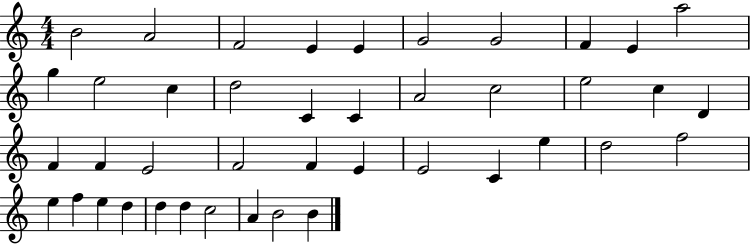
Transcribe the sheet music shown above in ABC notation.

X:1
T:
M:4/4
L:1/8
K:C
B4 A4 | F4 E2 E2 | G4 G4 | F2 E2 a4 |
g2 e4 c2 | d4 C2 C2 | A4 c4 | e4 c2 D2 |
F2 F2 E4 | F4 F2 E2 | E4 C2 e2 | d4 f4 |
e2 f2 e2 d2 | d2 d2 c4 | A2 B4 B2 |]